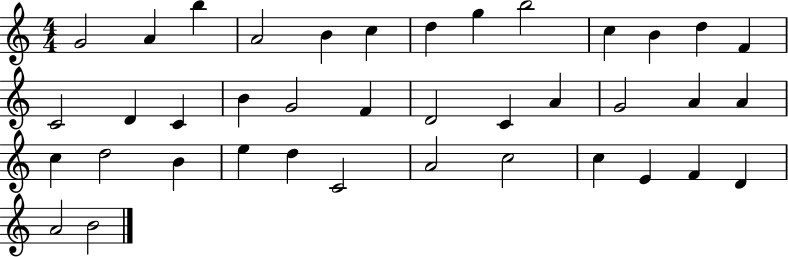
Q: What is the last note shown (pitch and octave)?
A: B4